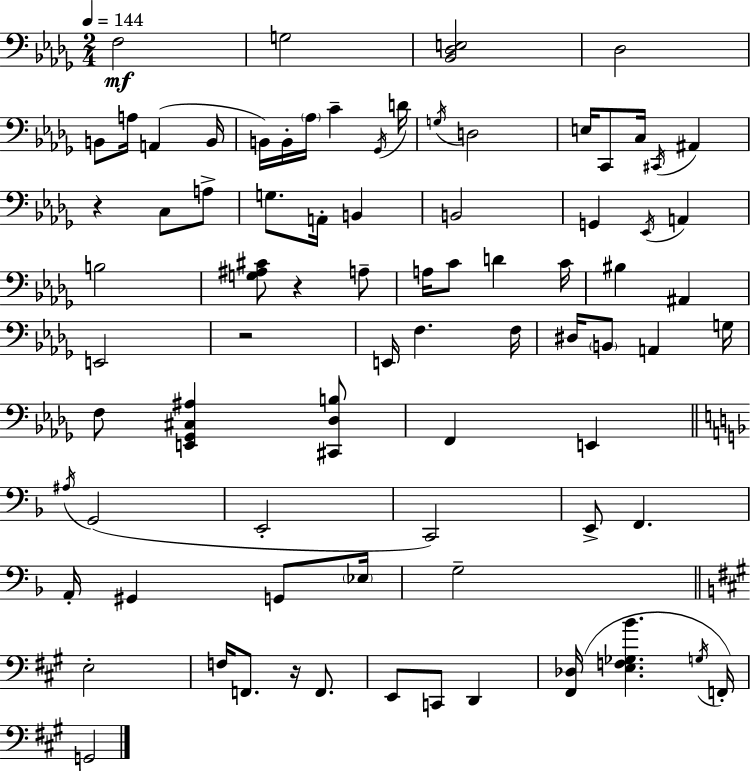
F3/h G3/h [Bb2,Db3,E3]/h Db3/h B2/e A3/s A2/q B2/s B2/s B2/s Ab3/s C4/q {Gb2/s} D4/s {G3/s} D3/h E3/s C2/e C3/s {C#2/s} A#2/q R/q C3/e A3/e G3/e. A2/s B2/q B2/h G2/q {Eb2/s} A2/q B3/h [G3,A#3,C#4]/e R/q A3/e A3/s C4/e D4/q C4/s B#3/q A#2/q E2/h R/h E2/s F3/q. F3/s D#3/s B2/e A2/q G3/s F3/e [E2,Gb2,C#3,A#3]/q [C#2,Db3,B3]/e F2/q E2/q {A#3/s} G2/h E2/h C2/h E2/e F2/q. A2/s G#2/q G2/e Eb3/s G3/h E3/h F3/s F2/e. R/s F2/e. E2/e C2/e D2/q [F#2,Db3]/s [E3,F3,Gb3,B4]/q. {G3/s} F2/s G2/h